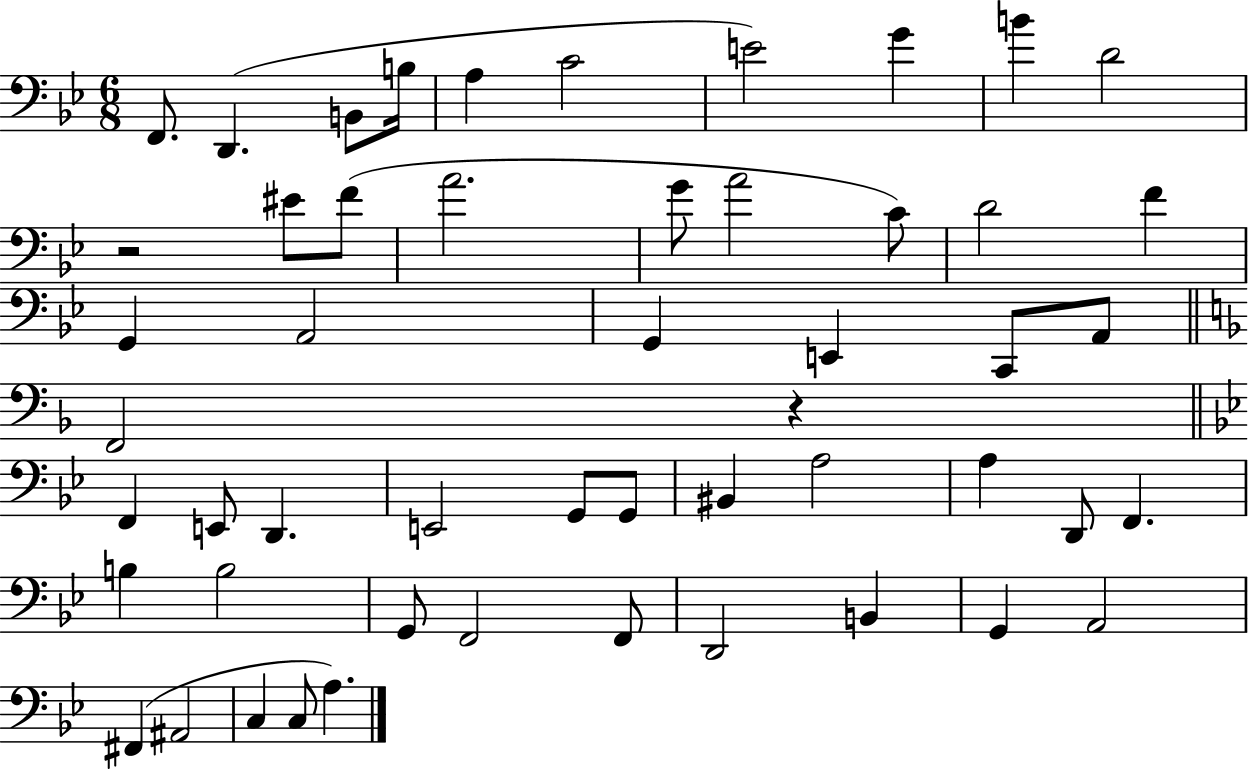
F2/e. D2/q. B2/e B3/s A3/q C4/h E4/h G4/q B4/q D4/h R/h E#4/e F4/e A4/h. G4/e A4/h C4/e D4/h F4/q G2/q A2/h G2/q E2/q C2/e A2/e F2/h R/q F2/q E2/e D2/q. E2/h G2/e G2/e B#2/q A3/h A3/q D2/e F2/q. B3/q B3/h G2/e F2/h F2/e D2/h B2/q G2/q A2/h F#2/q A#2/h C3/q C3/e A3/q.